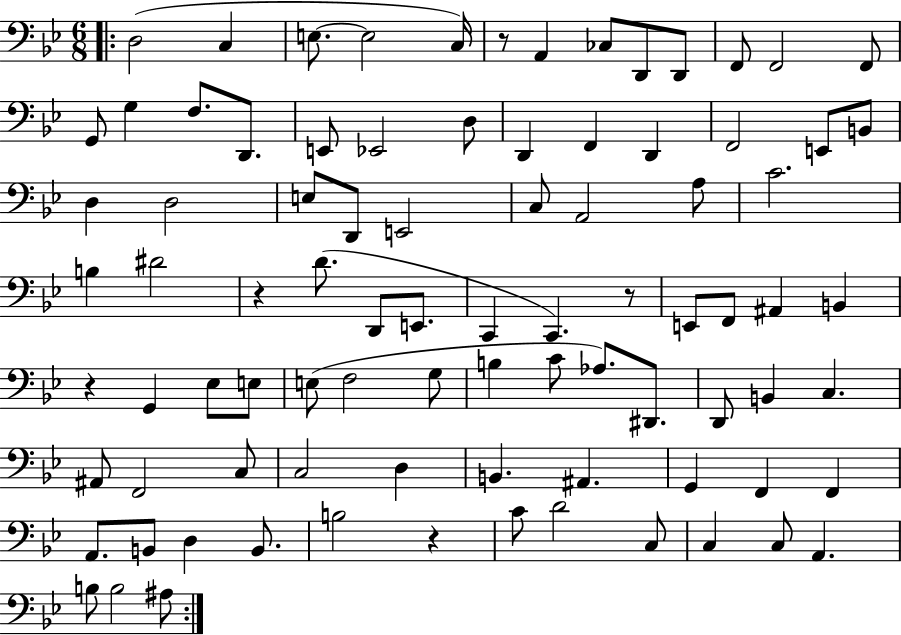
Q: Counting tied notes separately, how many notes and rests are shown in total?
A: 87